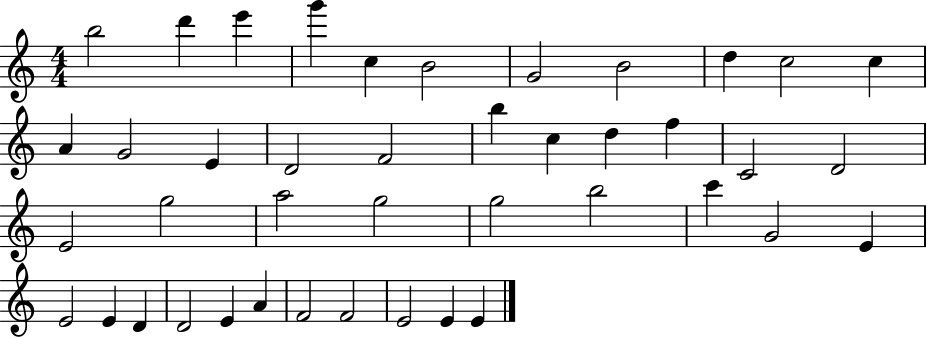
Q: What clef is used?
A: treble